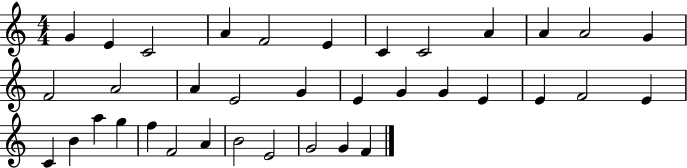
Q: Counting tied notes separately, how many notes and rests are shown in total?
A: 36